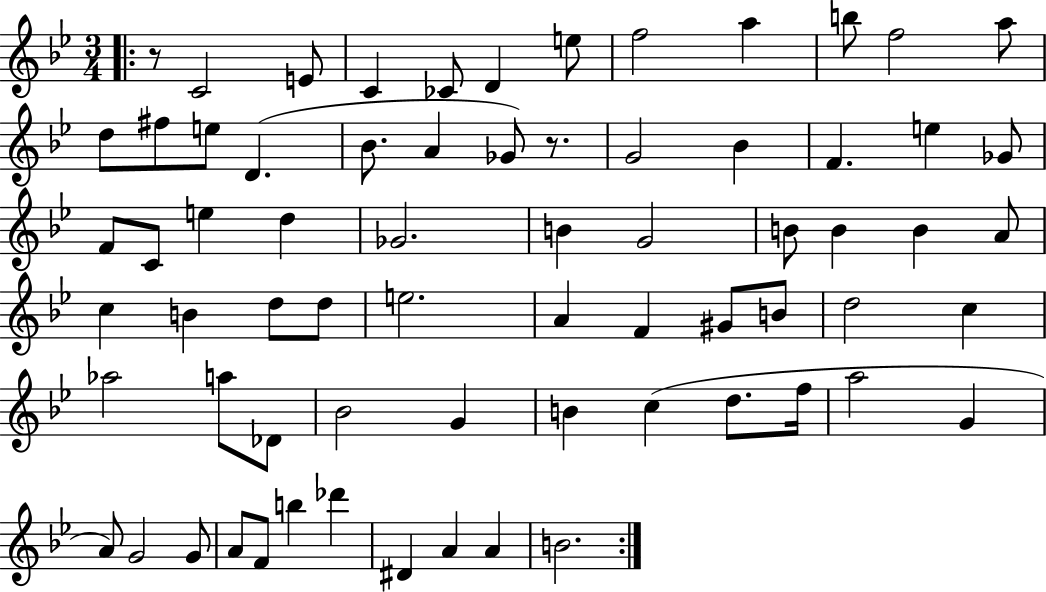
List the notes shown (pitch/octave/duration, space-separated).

R/e C4/h E4/e C4/q Cb4/e D4/q E5/e F5/h A5/q B5/e F5/h A5/e D5/e F#5/e E5/e D4/q. Bb4/e. A4/q Gb4/e R/e. G4/h Bb4/q F4/q. E5/q Gb4/e F4/e C4/e E5/q D5/q Gb4/h. B4/q G4/h B4/e B4/q B4/q A4/e C5/q B4/q D5/e D5/e E5/h. A4/q F4/q G#4/e B4/e D5/h C5/q Ab5/h A5/e Db4/e Bb4/h G4/q B4/q C5/q D5/e. F5/s A5/h G4/q A4/e G4/h G4/e A4/e F4/e B5/q Db6/q D#4/q A4/q A4/q B4/h.